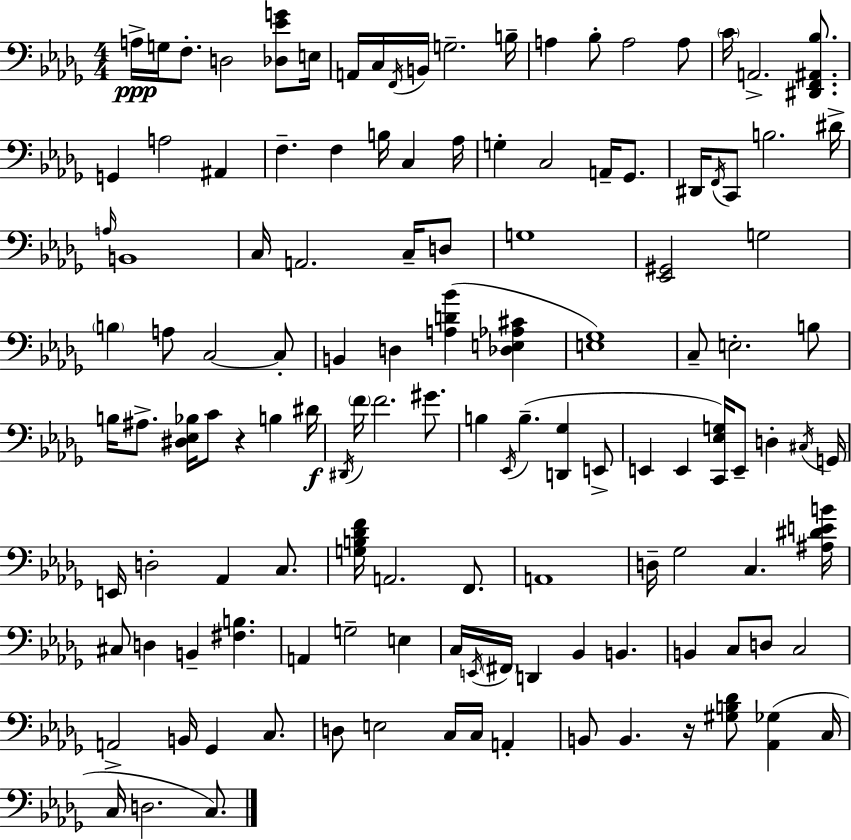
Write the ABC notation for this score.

X:1
T:
M:4/4
L:1/8
K:Bbm clef=bass
!ppp!!accent!=A,/2 =G,/2 .F,3/2 =D,4 [_D,E=G] =E,/2 | =A,,/2 C,/2 {/F,,/2} =B,,/2 !tenuto!=G,6 !tenuto!=B,/2 | =A,2 .B, =A,4 =A, | C/2 !accent!=A,,6 [^D,,F,,^A,,B,]3/2 |
=G,,2 =A,4 ^A,,2 | !tenuto!F,3 F,2 =B,/2 C,2 A,/2 | .=G,2 C,4 !tenuto!=A,,/2 _G,,3/2 | ^D,,/2 {/F,,/2} C,, =B,6 !accent!^D/2 |
{=A,/2} =B,,8 | C,/2 =A,,6 !tenuto!C,/2 =D, | =G,8 | [E,,^G,,]4 =G,4 |
=B,2 =A, C,4- .C, | =B,,2 =D,2 ([=A,=D_B]2 [_D,=E,_A,^C]2 | [=E,G,]8) | !tenuto!C, .=E,6 =B, |
=B,/2 !accent!^A,3/2 [^D,E,_B,]/2 C z2 =B,2 !f!^D/2 | {/^D,,/2} F/2 F6 ^G3/2 | =B,2 {/E,,/2} (!tenuto!=B,3 [=D,,G,]2 !accent!=E,, | =E,,2 =E,,2 [C,,_E,=G,]/2) !tenuto!=E,, .=D,2 {/^C,/2} =G,,/2 |
=E,,/2 .=D,4 A,,2 C,3/2 | [=G,=B,DF]/2 =A,,6 F,,3/2 | =A,,8 | !tenuto!=D,/2 G,4 C,3 [^A,^D=E=B]/2 |
^C, =D,2 !tenuto!=B,,2 [^F,=B,]3 | =A,,2 !tenuto!=G,4 =E,2 | C,/2 {/=E,,/2} ^F,,/2 =D,,2 B,,2 =B,,3 | =B,,2 C, =D, C,4 |
!accent!=A,,4 =B,,/2 G,,2 C,3/2 | =D, =E,4 C,/2 C,/2 .=A,,2 | =B,, =B,,3 z/2 [^G,=B,D] ([A,,_G,]2 C,/2 | C,/2 =D,6 C,3/2) |]